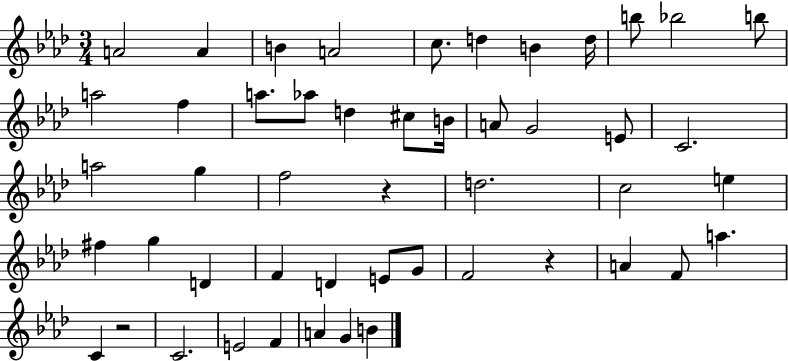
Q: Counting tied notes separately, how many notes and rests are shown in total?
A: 49